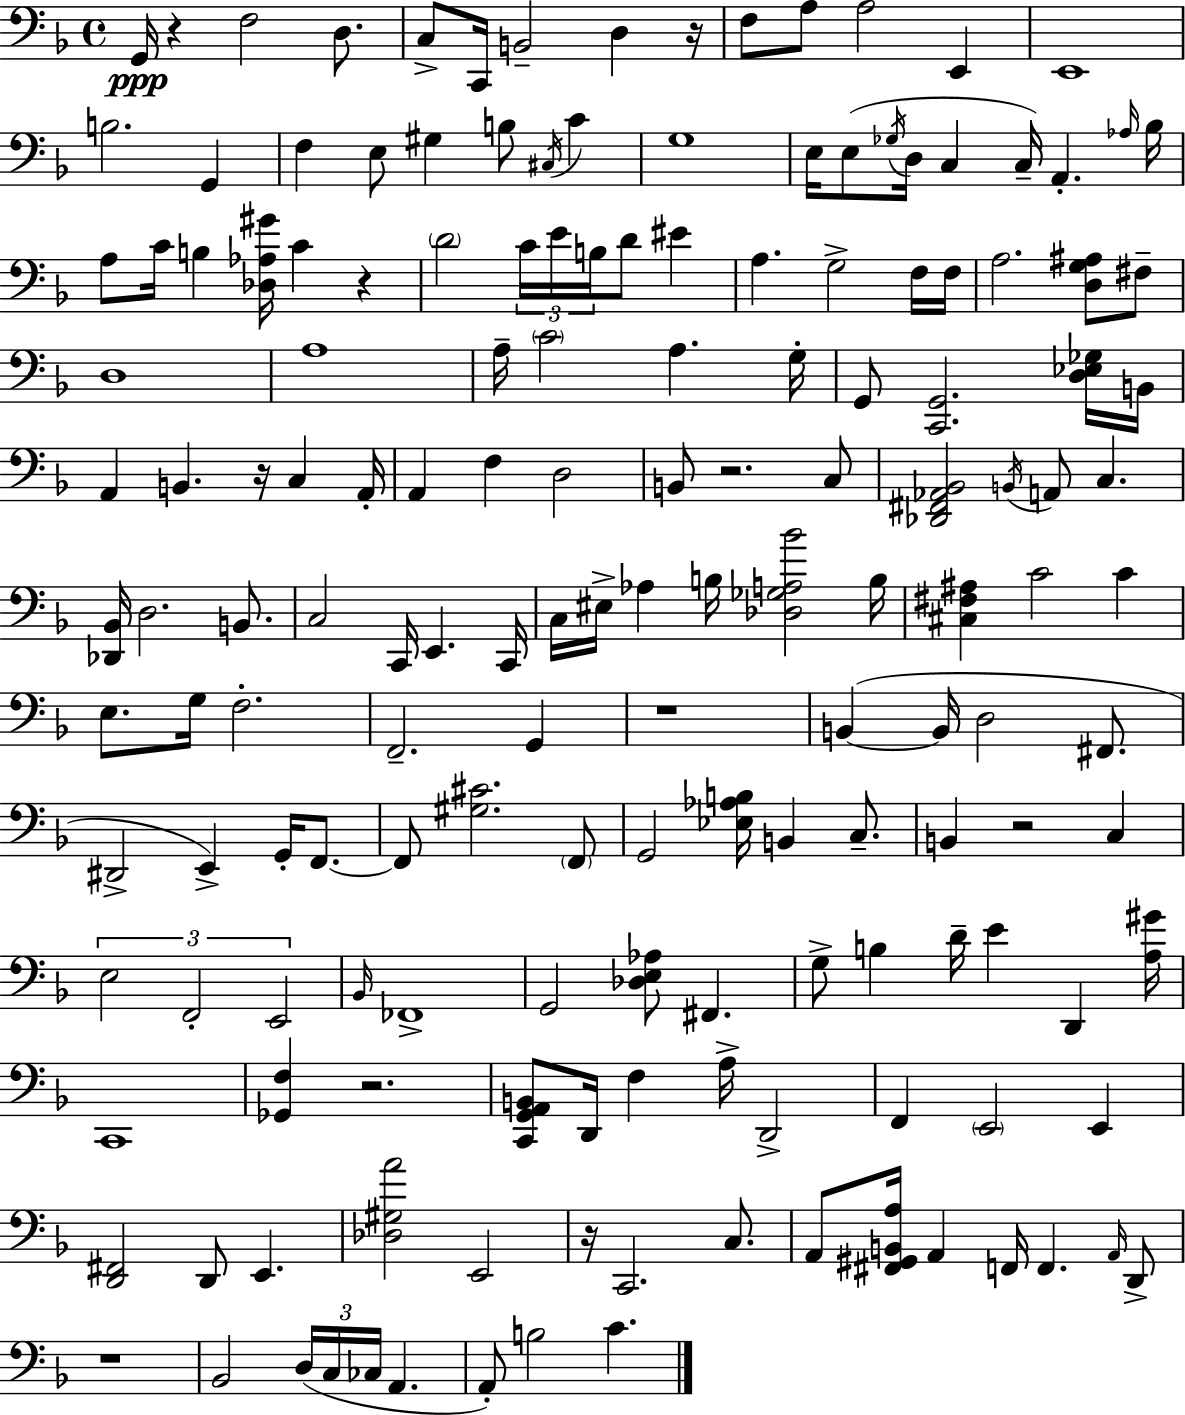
X:1
T:
M:C
L:1/8
K:F clef=bass
!ppp!G,,/2 z2 F,4 D,3/2 | !accent!C, C,,/2 !tenuto!=B,,4 D,2 z/2 | F, A, A,4 E,,2 | E,,8 |
=B,6 G,,2 | F,2 E, ^G,2 =B, {/^C,/2} =C2 | G,8 | E,/2 (E, {/_G,/2} D,/2 C,2 !tenuto!C,/2) .A,,3 {_A,/2} B,/2 |
A, C/2 =B,2 [_D,_A,^G]/2 C2 z2 | D4 (3C/2 E/2 =B,/2 D ^E2 | A,3 !accent!G,4 F,/2 F,/2 | A,6 [D,G,^A,] !tenuto!^F, |
D,8 | A,8 | !tenuto!A,/2 C4 A,3 .G,/2 | G,, [C,,G,,]6 [D,_E,_G,]/2 =B,,/2 |
A,,2 =B,,3 z/2 C,2 .A,,/2 | A,,2 F,2 D,4 | =B,, z6 C, | [_D,,^F,,_A,,B,,]4 {/=B,,/2} =A,, C,3 |
[_D,,B,,]/2 =D,6 =B,,3/2 | C,4 C,,/2 E,,3 C,,/2 | C,/2 !accent!^E,/2 _A,2 =B,/2 [_D,_G,=A,_B]4 =B,/2 | [^C,^F,^A,]2 =C4 =C2 |
E,3/2 G,/2 .F,6 | !tenuto!F,,6 G,,2 | z8 | (=B,,2- =B,,/2 D,4 ^F,,3/2 |
!accent!^D,,4 !accent!E,,2) .G,,/2 F,,3/2- | F,, [^G,^C]6 F,, | G,,4 [_E,_A,=B,]/2 =B,,2 !tenuto!C,3/2 | =B,,2 z4 C,2 |
(3E,4 .F,,4 E,,4 | {B,,/2} !accent!_F,,8 | G,,4 [_D,E,_A,] ^F,,3 | !accent!G, =B,2 !tenuto!D/2 E2 D,,2 [A,^G]/2 |
C,,8 | [_G,,F,]2 z6 | [C,,G,,A,,=B,,] D,,/2 F,2 !accent!A,/2 !accent!D,,4 | F,,2 E,,4 E,,2 |
[D,,^F,,]4 D,, E,,3 | [_D,^G,A]4 E,,4 | z/2 C,,6 C,3/2 | A,, [^F,,^G,,=B,,A,]/2 A,,2 =F,,/2 =F,,3 {A,,/2} !accent!D,, |
z8 | B,,4 (3(D,/2 C,/2 _C,/2 A,,3 | .A,,) =B,4 C3 |]